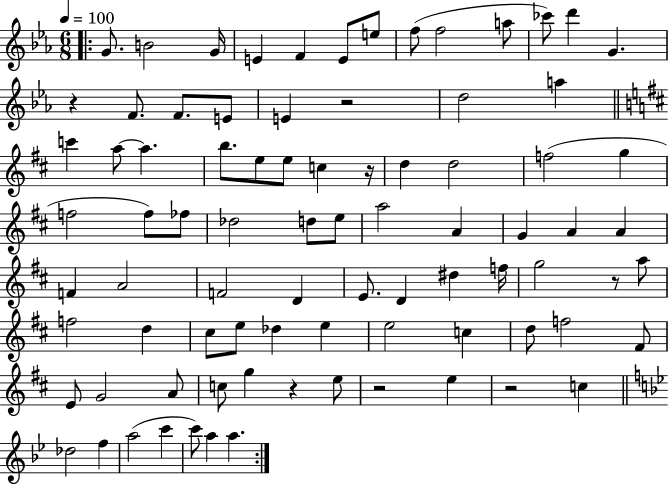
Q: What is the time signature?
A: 6/8